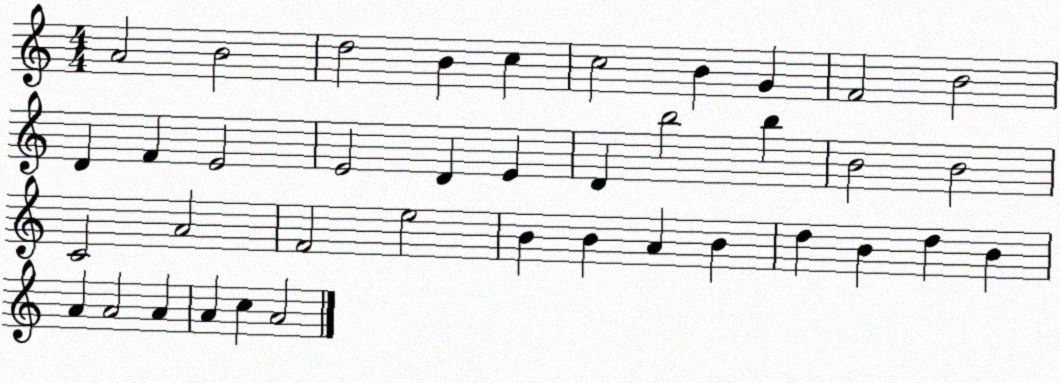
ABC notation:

X:1
T:
M:4/4
L:1/8
K:C
A4 B4 | d4 B2 c2 | c4 B2 G2 | F4 B4 |
D2 F2 E4 | E4 D2 E2 | D2 b4 b2 | B4 B4 |
C4 A4 | F4 e4 | B2 B2 A2 B2 | d2 B2 d2 B2 |
A2 A4 A2 | A2 c2 A4 |]